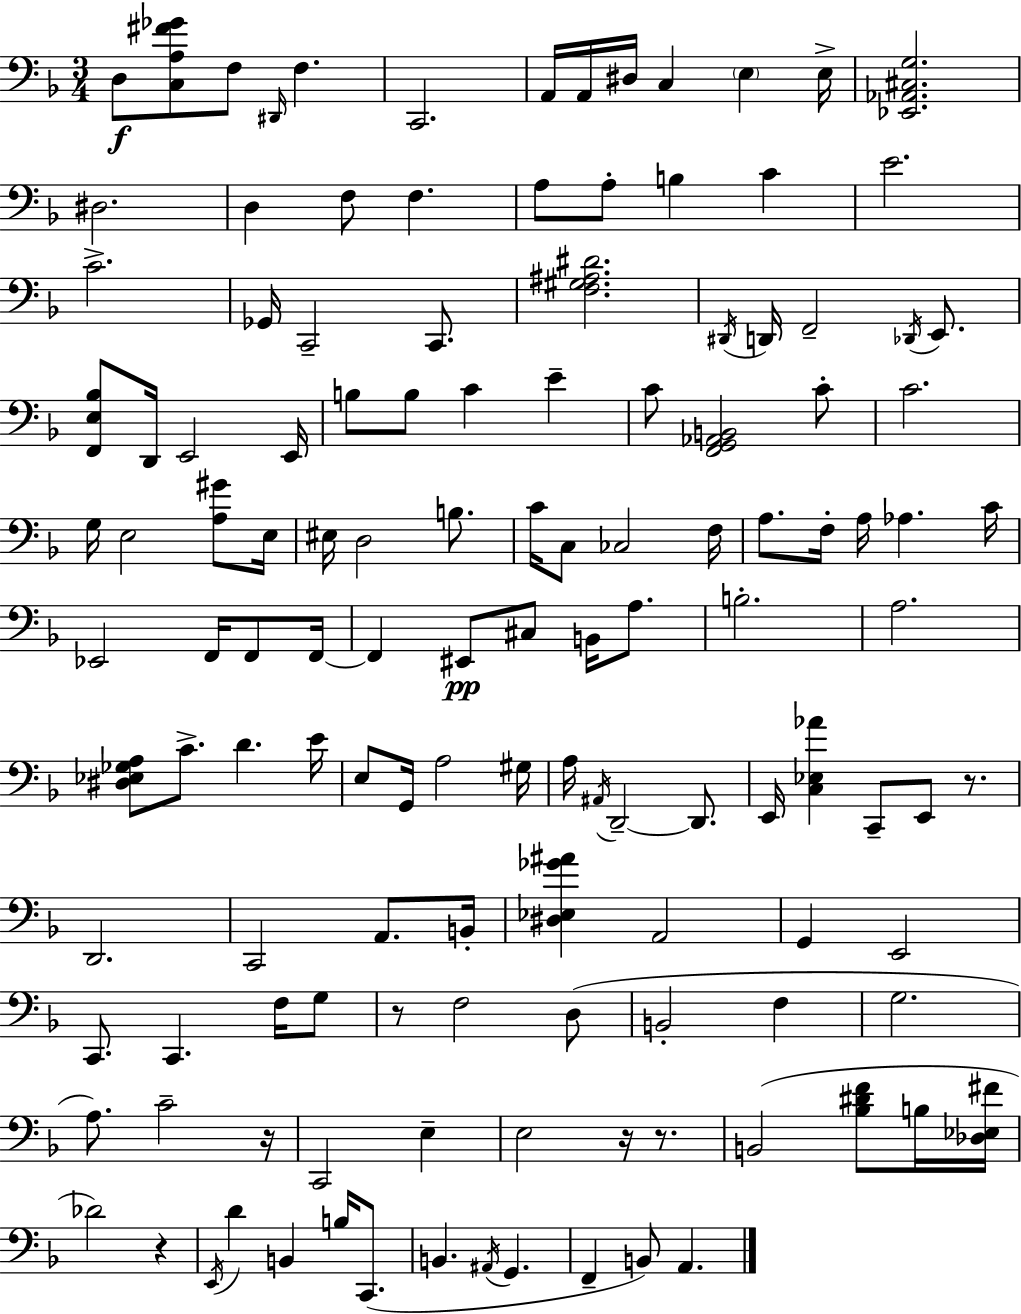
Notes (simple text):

D3/e [C3,A3,F#4,Gb4]/e F3/e {D#2/s} F3/q. C2/h. A2/s A2/s D#3/s C3/q E3/q E3/s [Eb2,Ab2,C#3,G3]/h. D#3/h. D3/q F3/e F3/q. A3/e A3/e B3/q C4/q E4/h. C4/h. Gb2/s C2/h C2/e. [F3,G#3,A#3,D#4]/h. {D#2/s} D2/s F2/h {Db2/s} E2/e. [F2,E3,Bb3]/e D2/s E2/h E2/s B3/e B3/e C4/q E4/q C4/e [F2,G2,Ab2,B2]/h C4/e C4/h. G3/s E3/h [A3,G#4]/e E3/s E#3/s D3/h B3/e. C4/s C3/e Cb3/h F3/s A3/e. F3/s A3/s Ab3/q. C4/s Eb2/h F2/s F2/e F2/s F2/q E#2/e C#3/e B2/s A3/e. B3/h. A3/h. [D#3,Eb3,Gb3,A3]/e C4/e. D4/q. E4/s E3/e G2/s A3/h G#3/s A3/s {A#2/s} D2/h D2/e. E2/s [C3,Eb3,Ab4]/q C2/e E2/e R/e. D2/h. C2/h A2/e. B2/s [D#3,Eb3,Gb4,A#4]/q A2/h G2/q E2/h C2/e. C2/q. F3/s G3/e R/e F3/h D3/e B2/h F3/q G3/h. A3/e. C4/h R/s C2/h E3/q E3/h R/s R/e. B2/h [Bb3,D#4,F4]/e B3/s [Db3,Eb3,F#4]/s Db4/h R/q {E2/s} D4/q B2/q B3/s C2/e. B2/q. {A#2/s} G2/q. F2/q B2/e A2/q.